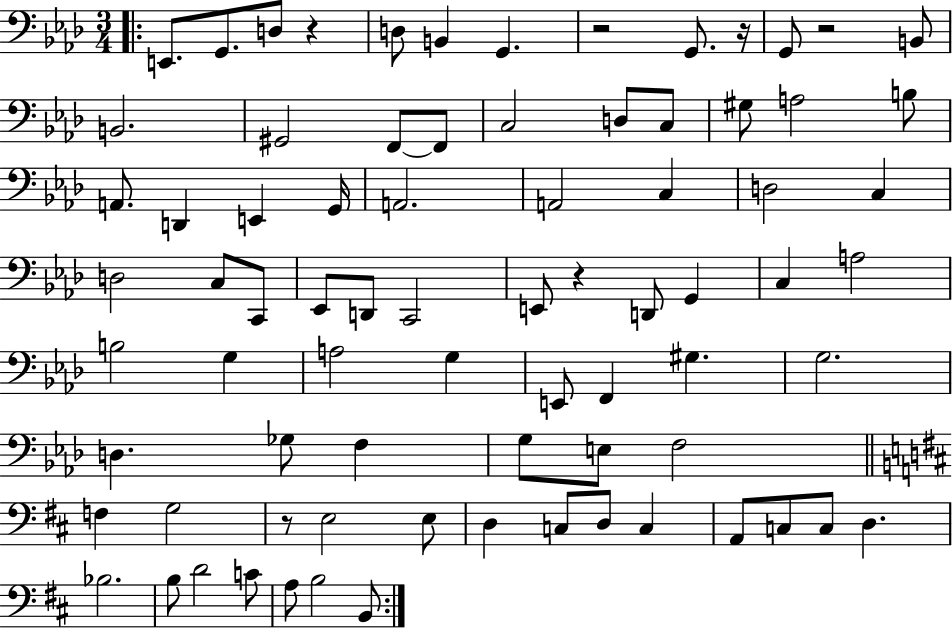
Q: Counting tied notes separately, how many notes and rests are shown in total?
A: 78